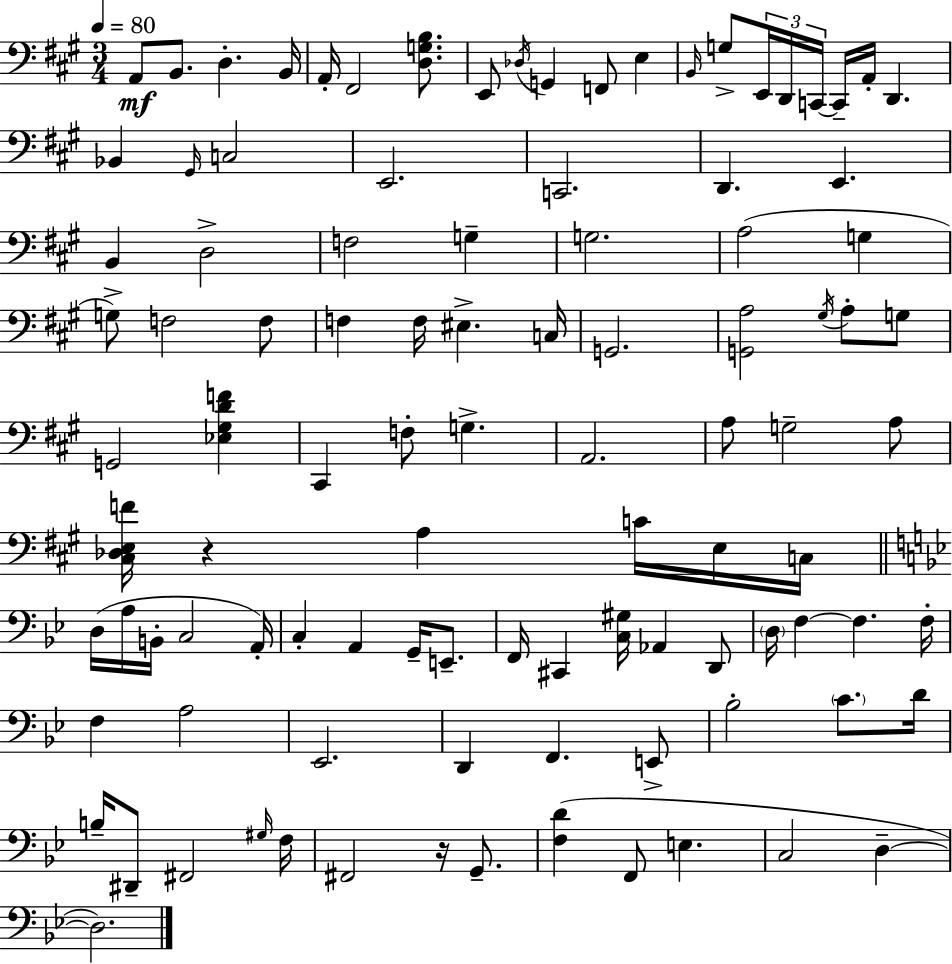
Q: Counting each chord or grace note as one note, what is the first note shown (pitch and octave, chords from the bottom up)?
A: A2